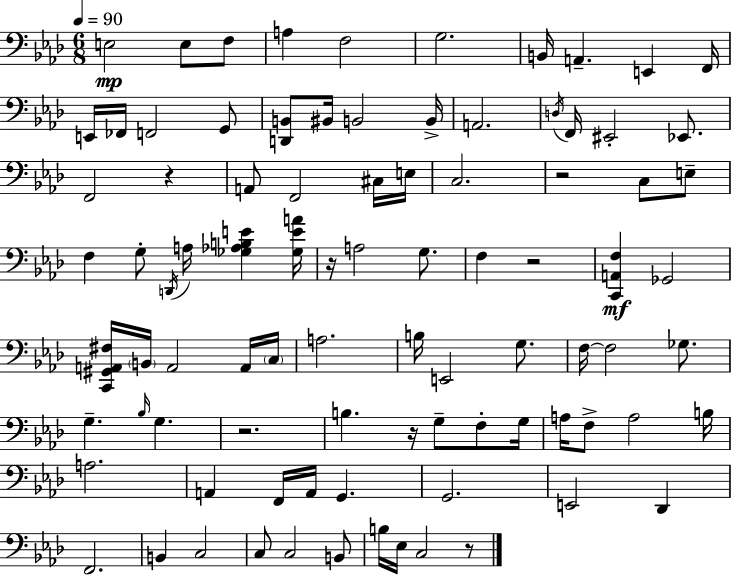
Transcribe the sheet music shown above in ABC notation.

X:1
T:
M:6/8
L:1/8
Q:1/4=90
K:Ab clef=bass
!mp!=E,4 =E, F, | =A,2 F,4 | G,6 | =B,,/2 !tenuto!=A,,3 =E,,2 F,,/2 |
=E,,/2 _F,,/2 =F,,4 G,, | [=D,,=B,,] ^B,,/2 =B,,4 !accent!=B,,/2 | =A,,6 | {/=D,/2} F,,/2 .^E,,4 _E,,3/2 |
F,,4 z2 | =A,, F,,4 ^C,/2 =E,/2 | C,6 | z4 C, !tenuto!=E, |
F,2 .G, {/=D,,/2} =A,/2 [_G,_A,=B,=E]2 [_G,=E=A]/2 | z/2 =A,4 G,3/2 | F,2 z4 | !mf![C,,=A,,F,]2 _G,,4 |
[C,,^G,,=A,,^F,]/2 =B,,/2 =A,,4 =A,,/2 C,/2 | =A,6 | =B,/2 =E,,4 G,3/2 | F,/2- F,4 _G,3/2 |
!tenuto!G,3 {B,/2} G,3 | z6 | =B,3 z/2 !tenuto!G, .F, G,/2 | =A,/2 !accent!F, =A,4 =B,/2 |
=A,6 | =A,,2 F,,/2 =A,,/2 G,,3 | G,,6 | =E,,4 D,,2 |
F,,6 | =B,,2 C,4 | C, C,4 =B,, | =B,/2 E,/2 C,4 z |]